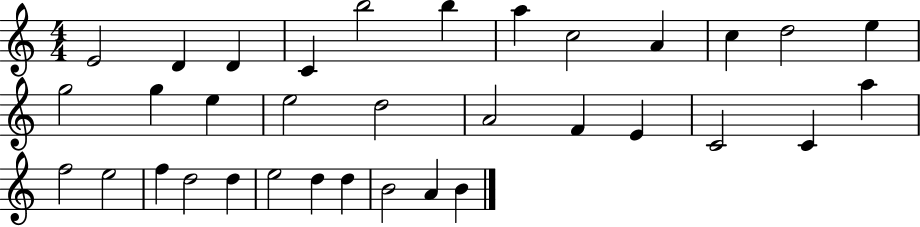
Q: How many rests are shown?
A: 0